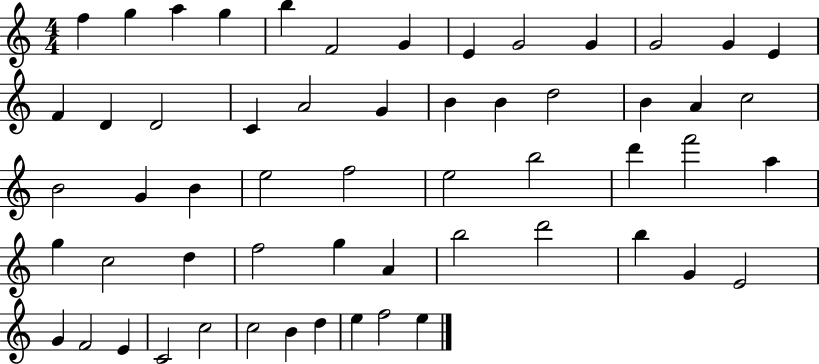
F5/q G5/q A5/q G5/q B5/q F4/h G4/q E4/q G4/h G4/q G4/h G4/q E4/q F4/q D4/q D4/h C4/q A4/h G4/q B4/q B4/q D5/h B4/q A4/q C5/h B4/h G4/q B4/q E5/h F5/h E5/h B5/h D6/q F6/h A5/q G5/q C5/h D5/q F5/h G5/q A4/q B5/h D6/h B5/q G4/q E4/h G4/q F4/h E4/q C4/h C5/h C5/h B4/q D5/q E5/q F5/h E5/q